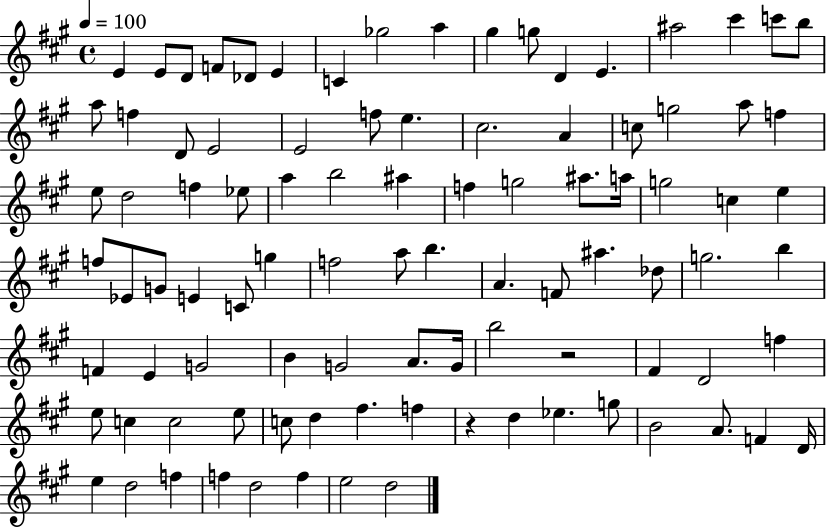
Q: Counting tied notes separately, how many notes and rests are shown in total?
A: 95